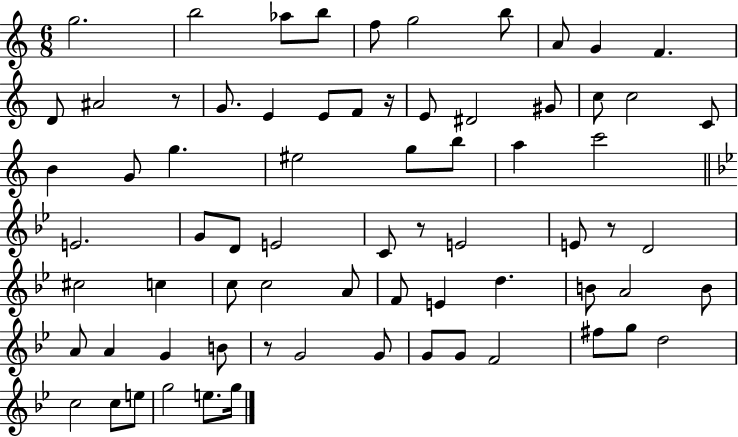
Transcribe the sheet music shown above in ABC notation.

X:1
T:
M:6/8
L:1/8
K:C
g6 | b4 _a b | f g4 b | A G2 F3 |
D ^A4 z | G3/2 E2 E F z/2 | E ^D4 ^G | c c4 C |
B2 G g3 | ^e4 g b | a2 c'4 ||
K:Bb
=E6 | G D =E4 | C z =E4 | =E z D4 |
^c4 =c2 | c c4 A | F =E2 d3 | =B A4 =B |
A A2 G2 =B | z G4 G | G G F4 | ^f g d4 |
c4 c =e | g4 =e3/2 g/2 |]